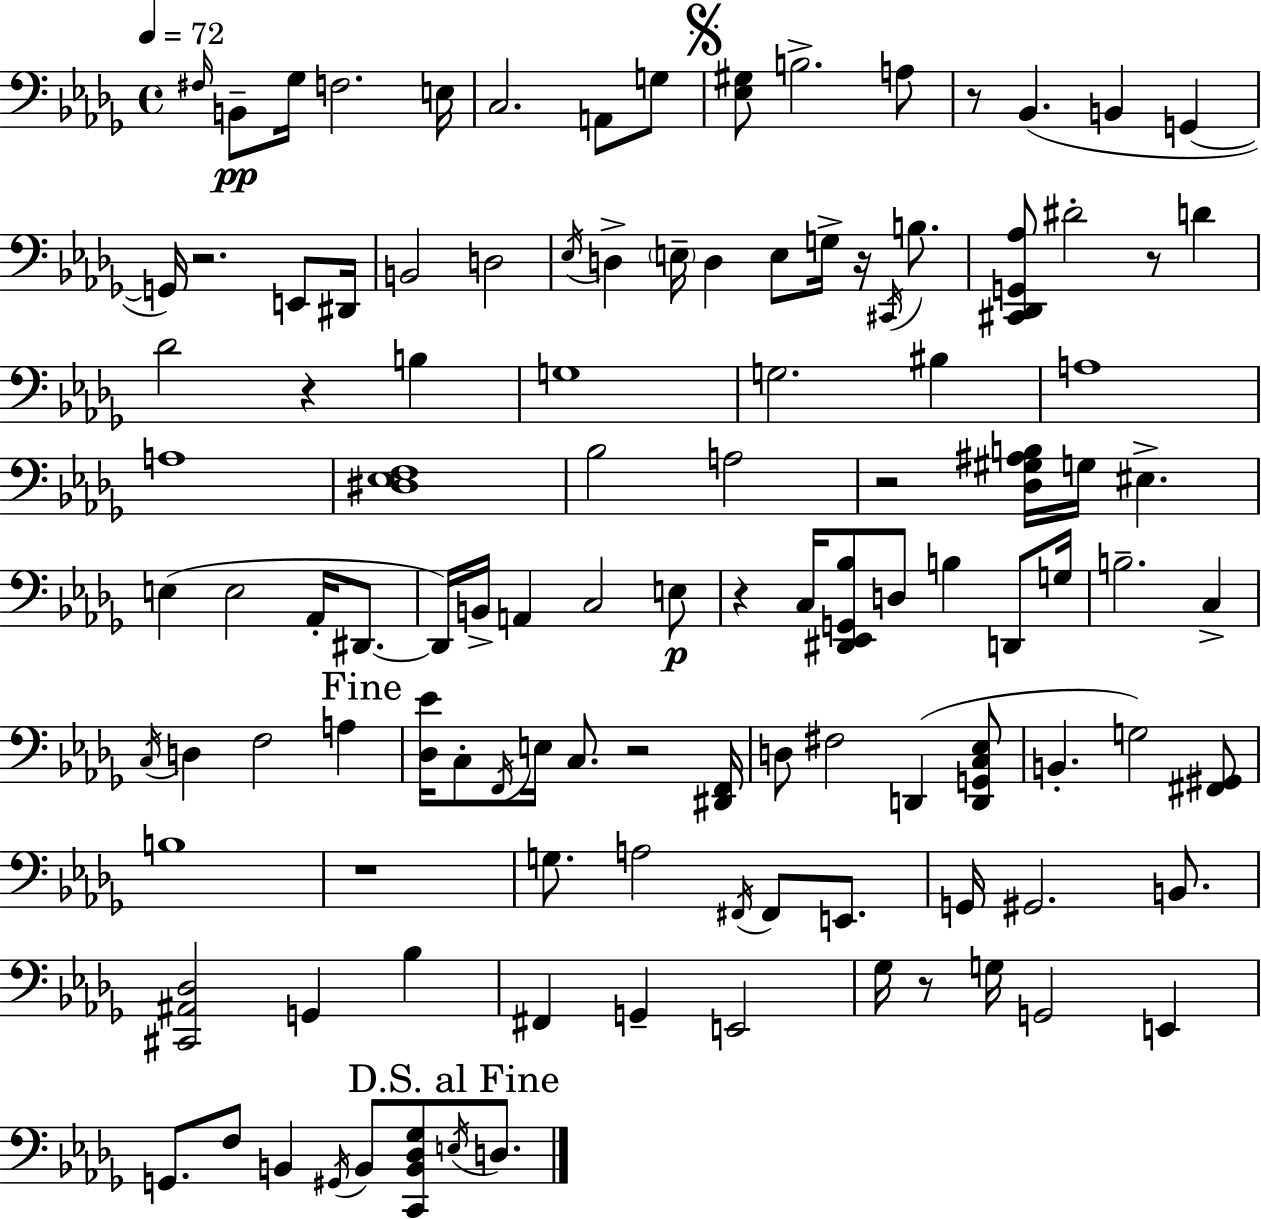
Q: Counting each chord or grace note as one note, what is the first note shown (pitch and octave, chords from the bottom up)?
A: F#3